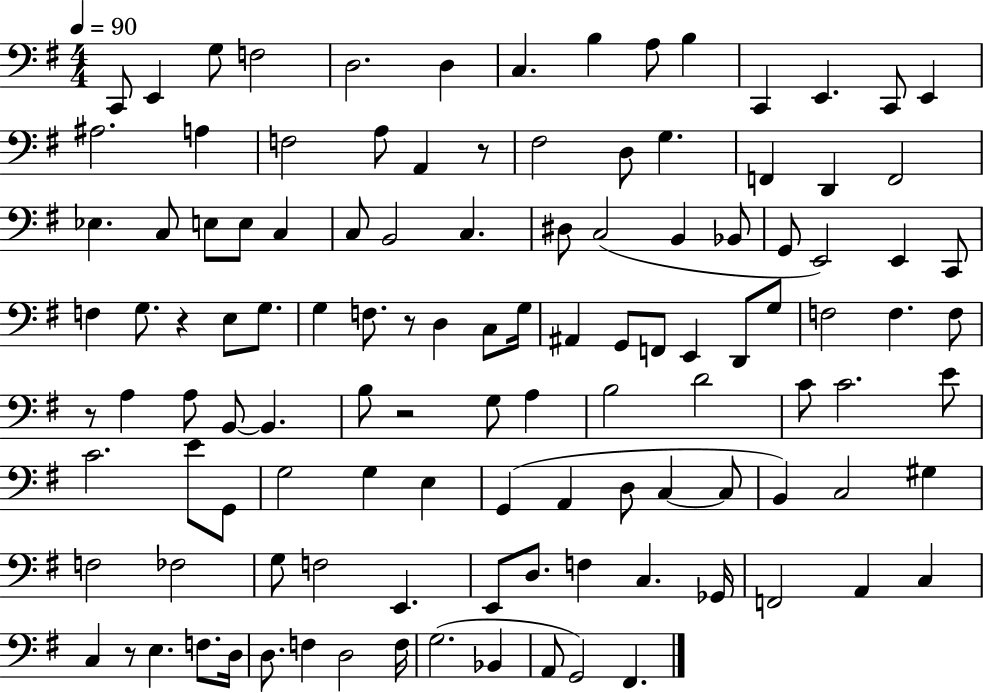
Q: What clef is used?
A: bass